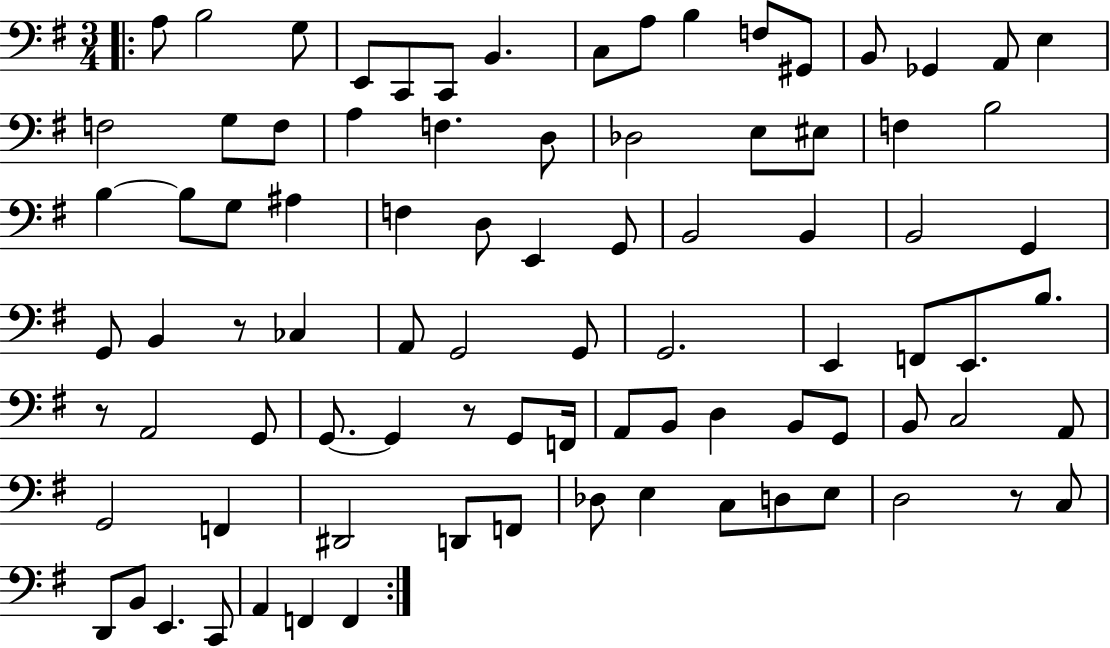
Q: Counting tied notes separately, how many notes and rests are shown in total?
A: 87